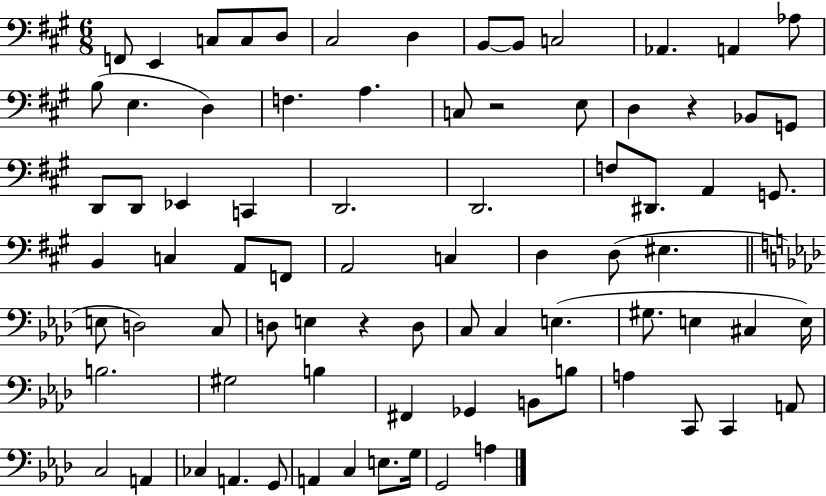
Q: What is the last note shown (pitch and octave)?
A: A3